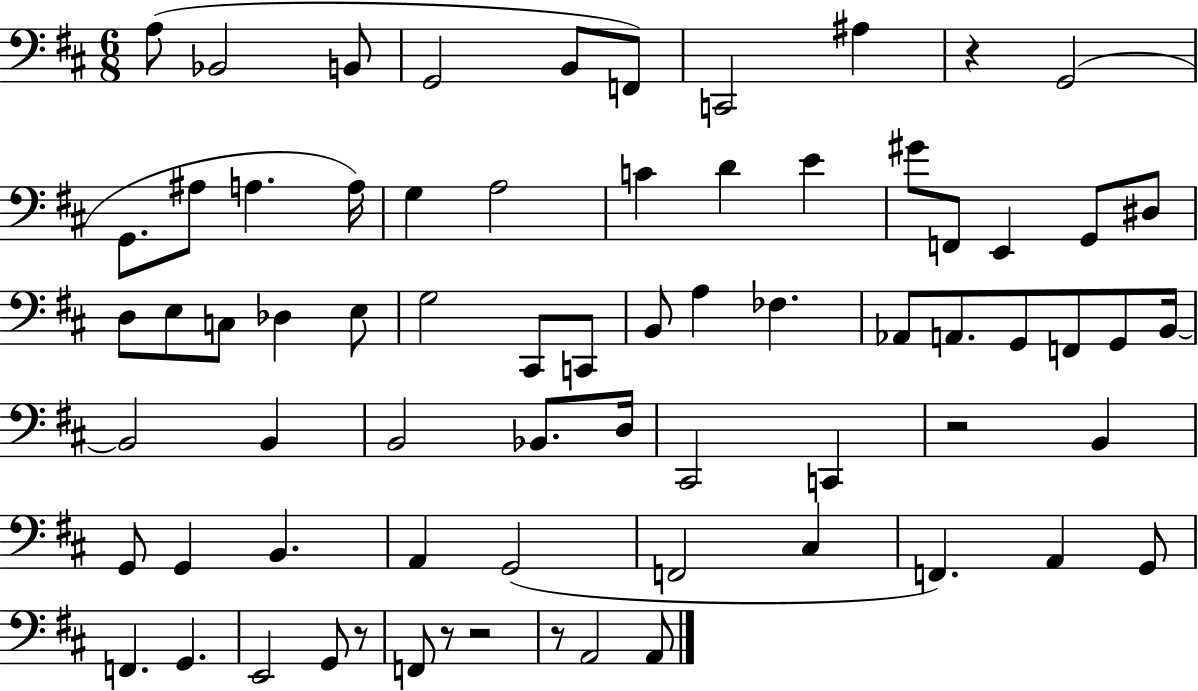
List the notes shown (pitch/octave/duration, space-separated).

A3/e Bb2/h B2/e G2/h B2/e F2/e C2/h A#3/q R/q G2/h G2/e. A#3/e A3/q. A3/s G3/q A3/h C4/q D4/q E4/q G#4/e F2/e E2/q G2/e D#3/e D3/e E3/e C3/e Db3/q E3/e G3/h C#2/e C2/e B2/e A3/q Fb3/q. Ab2/e A2/e. G2/e F2/e G2/e B2/s B2/h B2/q B2/h Bb2/e. D3/s C#2/h C2/q R/h B2/q G2/e G2/q B2/q. A2/q G2/h F2/h C#3/q F2/q. A2/q G2/e F2/q. G2/q. E2/h G2/e R/e F2/e R/e R/h R/e A2/h A2/e